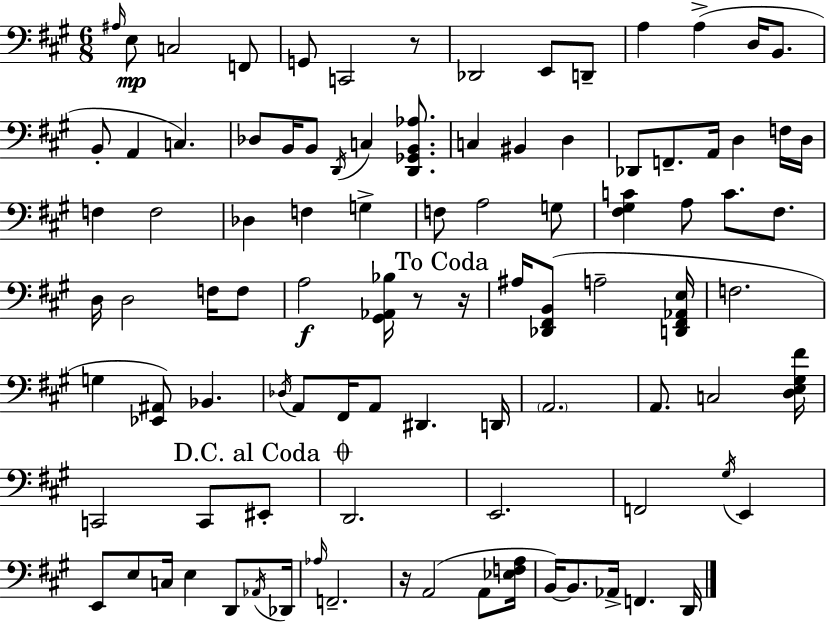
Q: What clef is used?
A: bass